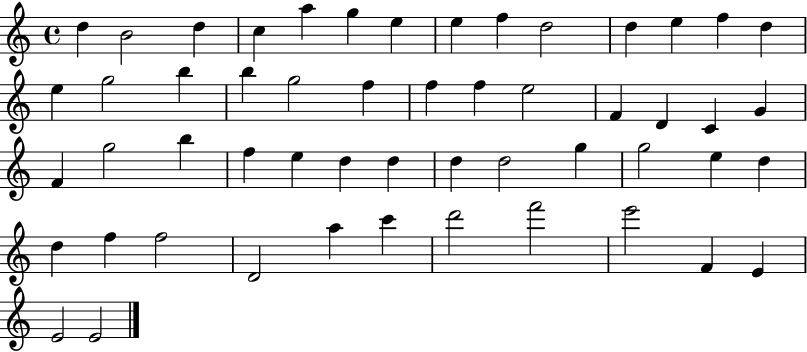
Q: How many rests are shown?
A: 0